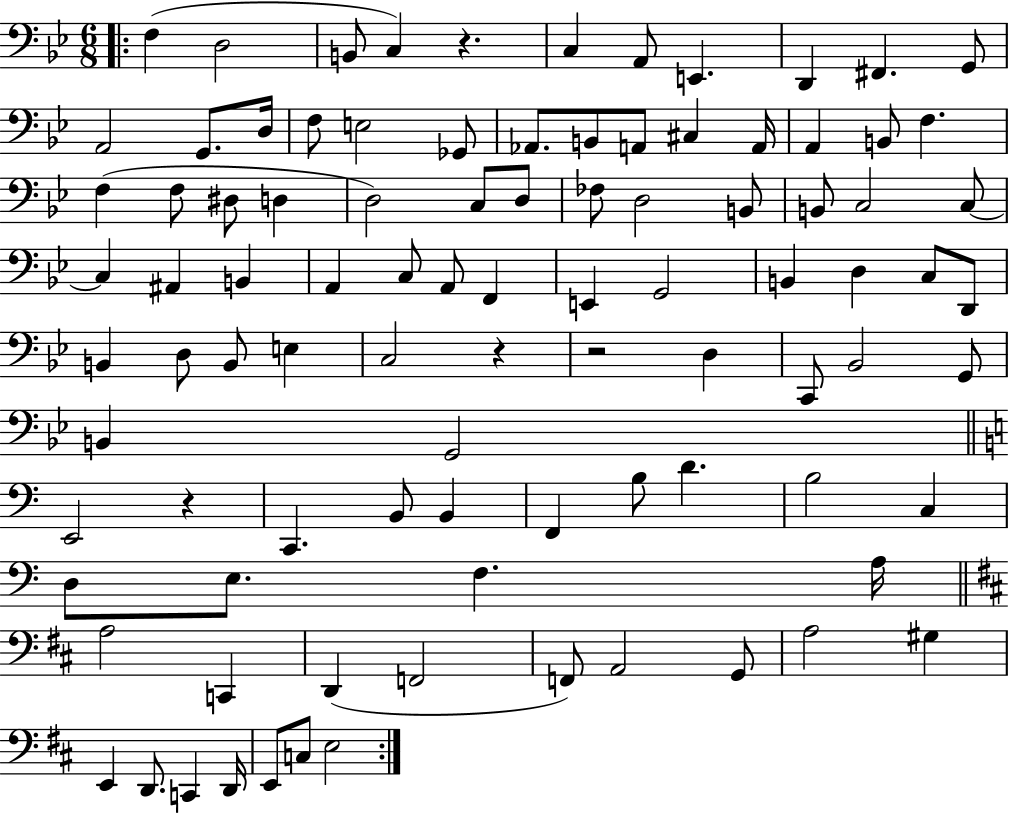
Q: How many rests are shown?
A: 4